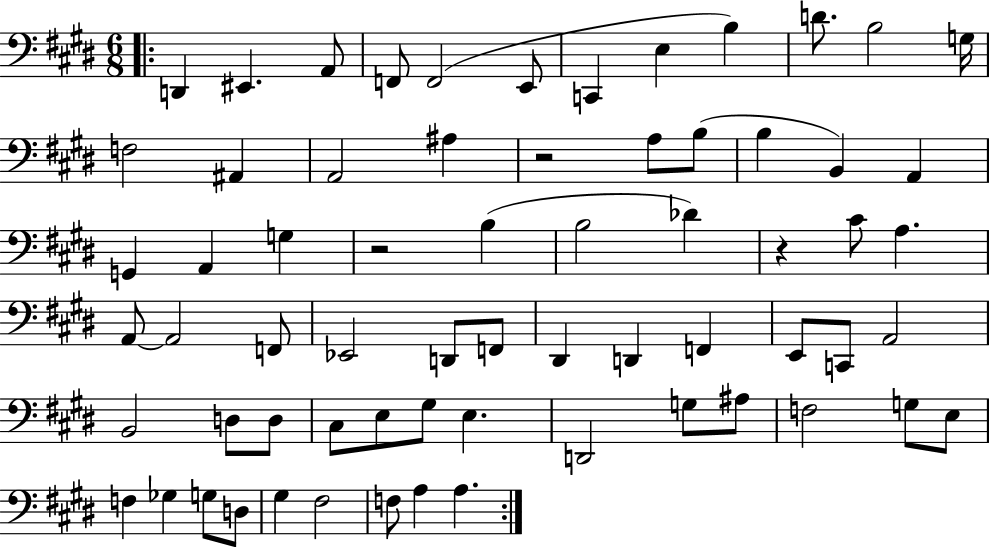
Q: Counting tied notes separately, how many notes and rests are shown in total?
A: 66